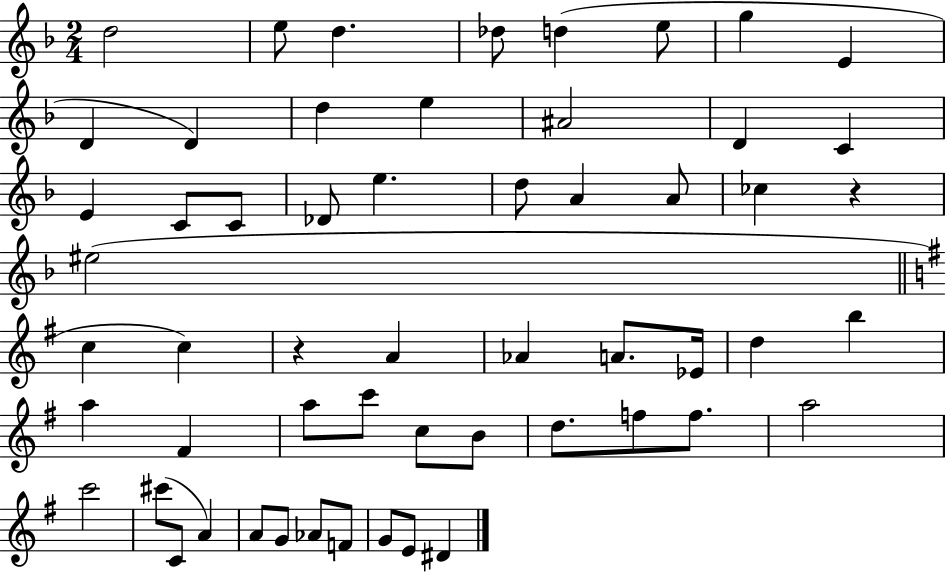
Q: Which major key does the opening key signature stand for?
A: F major